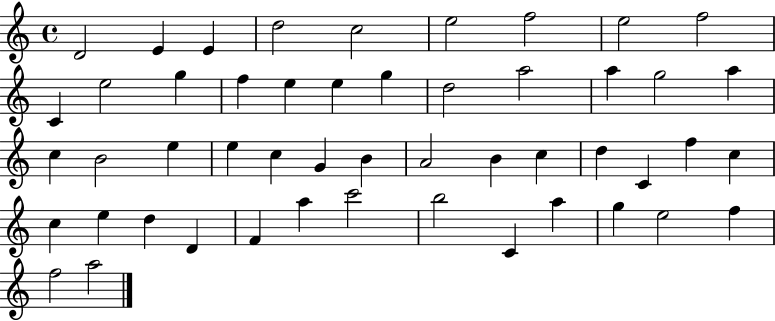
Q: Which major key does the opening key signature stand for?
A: C major